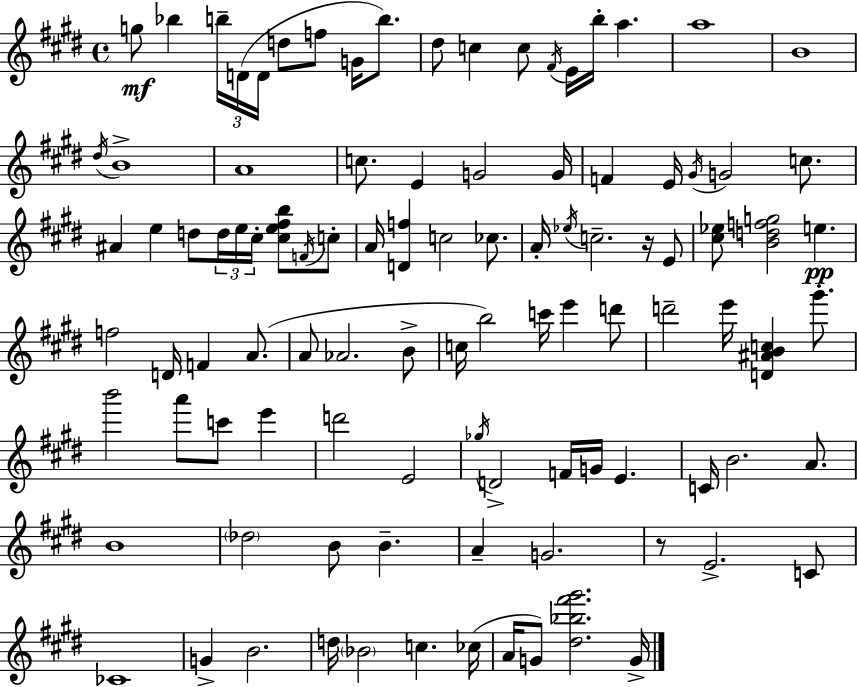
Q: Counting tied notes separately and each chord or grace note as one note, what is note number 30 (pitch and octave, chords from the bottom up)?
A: C5